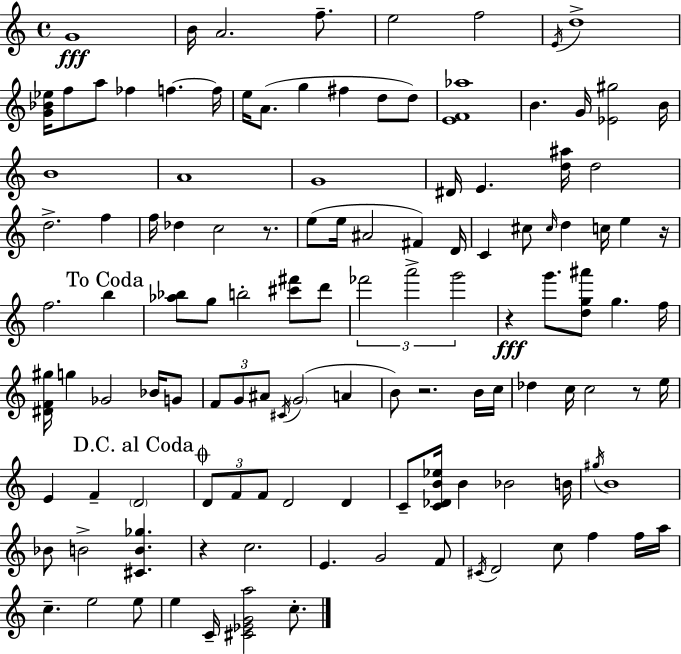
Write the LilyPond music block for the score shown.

{
  \clef treble
  \time 4/4
  \defaultTimeSignature
  \key a \minor
  g'1\fff | b'16 a'2. f''8.-- | e''2 f''2 | \acciaccatura { e'16 } d''1-> | \break <g' bes' ees''>16 f''8 a''8 fes''4 f''4.~ f''16 | e''16 a'8.( g''4 fis''4 d''8 d''8) | <e' f' aes''>1 | b'4. g'16 <ees' gis''>2 b'16 | \break b'1 | a'1 | g'1 | dis'16 e'4. <d'' ais''>16 d''2 | \break d''2.-> f''4 | f''16 des''4 c''2 r8. | e''8( e''16 ais'2 fis'4) d'16 | c'4 cis''8 \grace { cis''16 } d''4 c''16 e''4 r16 | \break f''2. b''4 | \once \override Score.RehearsalMark.break-visibility = #begin-of-line-invisible \once \override Score.RehearsalMark.self-alignment-X = #RIGHT \mark "To Coda" <aes'' bes''>8 g''8 b''2-. <cis''' fis'''>8 d'''8 | \tuplet 3/2 { fes'''2 a'''2-> g'''2 } | r4\fff g'''8. <d'' g'' ais'''>8 g''4. f''16 | \break <dis' f' gis''>16 g''4 ges'2 bes'16 g'8 | \tuplet 3/2 { f'8 g'8 ais'8 } \acciaccatura { cis'16 } \parenthesize g'2( a'4 | b'8) r2. b'16 c''16 | des''4 c''16 c''2 r8 e''16 | \break e'4 f'4-- \parenthesize d'2 | \once \override Score.RehearsalMark.break-visibility = #begin-of-line-invisible \once \override Score.RehearsalMark.self-alignment-X = #RIGHT \mark "D.C. al Coda" <>^\markup { \musicglyph "scripts.coda" } \tuplet 3/2 { d'8 f'8 f'8 } d'2 d'4 | c'8-- <c' des' b' ees''>16 b'4 bes'2 b'16 | \acciaccatura { gis''16 } b'1 | \break bes'8 b'2-> <cis' b' ges''>4. | r4 c''2. | e'4. g'2 f'8 | \acciaccatura { cis'16 } d'2 c''8 f''4 f''16 a''16 | \break c''4.-- e''2 e''8 | e''4 c'16-- <cis' ees' g' a''>2 c''8.-. | \bar "|."
}